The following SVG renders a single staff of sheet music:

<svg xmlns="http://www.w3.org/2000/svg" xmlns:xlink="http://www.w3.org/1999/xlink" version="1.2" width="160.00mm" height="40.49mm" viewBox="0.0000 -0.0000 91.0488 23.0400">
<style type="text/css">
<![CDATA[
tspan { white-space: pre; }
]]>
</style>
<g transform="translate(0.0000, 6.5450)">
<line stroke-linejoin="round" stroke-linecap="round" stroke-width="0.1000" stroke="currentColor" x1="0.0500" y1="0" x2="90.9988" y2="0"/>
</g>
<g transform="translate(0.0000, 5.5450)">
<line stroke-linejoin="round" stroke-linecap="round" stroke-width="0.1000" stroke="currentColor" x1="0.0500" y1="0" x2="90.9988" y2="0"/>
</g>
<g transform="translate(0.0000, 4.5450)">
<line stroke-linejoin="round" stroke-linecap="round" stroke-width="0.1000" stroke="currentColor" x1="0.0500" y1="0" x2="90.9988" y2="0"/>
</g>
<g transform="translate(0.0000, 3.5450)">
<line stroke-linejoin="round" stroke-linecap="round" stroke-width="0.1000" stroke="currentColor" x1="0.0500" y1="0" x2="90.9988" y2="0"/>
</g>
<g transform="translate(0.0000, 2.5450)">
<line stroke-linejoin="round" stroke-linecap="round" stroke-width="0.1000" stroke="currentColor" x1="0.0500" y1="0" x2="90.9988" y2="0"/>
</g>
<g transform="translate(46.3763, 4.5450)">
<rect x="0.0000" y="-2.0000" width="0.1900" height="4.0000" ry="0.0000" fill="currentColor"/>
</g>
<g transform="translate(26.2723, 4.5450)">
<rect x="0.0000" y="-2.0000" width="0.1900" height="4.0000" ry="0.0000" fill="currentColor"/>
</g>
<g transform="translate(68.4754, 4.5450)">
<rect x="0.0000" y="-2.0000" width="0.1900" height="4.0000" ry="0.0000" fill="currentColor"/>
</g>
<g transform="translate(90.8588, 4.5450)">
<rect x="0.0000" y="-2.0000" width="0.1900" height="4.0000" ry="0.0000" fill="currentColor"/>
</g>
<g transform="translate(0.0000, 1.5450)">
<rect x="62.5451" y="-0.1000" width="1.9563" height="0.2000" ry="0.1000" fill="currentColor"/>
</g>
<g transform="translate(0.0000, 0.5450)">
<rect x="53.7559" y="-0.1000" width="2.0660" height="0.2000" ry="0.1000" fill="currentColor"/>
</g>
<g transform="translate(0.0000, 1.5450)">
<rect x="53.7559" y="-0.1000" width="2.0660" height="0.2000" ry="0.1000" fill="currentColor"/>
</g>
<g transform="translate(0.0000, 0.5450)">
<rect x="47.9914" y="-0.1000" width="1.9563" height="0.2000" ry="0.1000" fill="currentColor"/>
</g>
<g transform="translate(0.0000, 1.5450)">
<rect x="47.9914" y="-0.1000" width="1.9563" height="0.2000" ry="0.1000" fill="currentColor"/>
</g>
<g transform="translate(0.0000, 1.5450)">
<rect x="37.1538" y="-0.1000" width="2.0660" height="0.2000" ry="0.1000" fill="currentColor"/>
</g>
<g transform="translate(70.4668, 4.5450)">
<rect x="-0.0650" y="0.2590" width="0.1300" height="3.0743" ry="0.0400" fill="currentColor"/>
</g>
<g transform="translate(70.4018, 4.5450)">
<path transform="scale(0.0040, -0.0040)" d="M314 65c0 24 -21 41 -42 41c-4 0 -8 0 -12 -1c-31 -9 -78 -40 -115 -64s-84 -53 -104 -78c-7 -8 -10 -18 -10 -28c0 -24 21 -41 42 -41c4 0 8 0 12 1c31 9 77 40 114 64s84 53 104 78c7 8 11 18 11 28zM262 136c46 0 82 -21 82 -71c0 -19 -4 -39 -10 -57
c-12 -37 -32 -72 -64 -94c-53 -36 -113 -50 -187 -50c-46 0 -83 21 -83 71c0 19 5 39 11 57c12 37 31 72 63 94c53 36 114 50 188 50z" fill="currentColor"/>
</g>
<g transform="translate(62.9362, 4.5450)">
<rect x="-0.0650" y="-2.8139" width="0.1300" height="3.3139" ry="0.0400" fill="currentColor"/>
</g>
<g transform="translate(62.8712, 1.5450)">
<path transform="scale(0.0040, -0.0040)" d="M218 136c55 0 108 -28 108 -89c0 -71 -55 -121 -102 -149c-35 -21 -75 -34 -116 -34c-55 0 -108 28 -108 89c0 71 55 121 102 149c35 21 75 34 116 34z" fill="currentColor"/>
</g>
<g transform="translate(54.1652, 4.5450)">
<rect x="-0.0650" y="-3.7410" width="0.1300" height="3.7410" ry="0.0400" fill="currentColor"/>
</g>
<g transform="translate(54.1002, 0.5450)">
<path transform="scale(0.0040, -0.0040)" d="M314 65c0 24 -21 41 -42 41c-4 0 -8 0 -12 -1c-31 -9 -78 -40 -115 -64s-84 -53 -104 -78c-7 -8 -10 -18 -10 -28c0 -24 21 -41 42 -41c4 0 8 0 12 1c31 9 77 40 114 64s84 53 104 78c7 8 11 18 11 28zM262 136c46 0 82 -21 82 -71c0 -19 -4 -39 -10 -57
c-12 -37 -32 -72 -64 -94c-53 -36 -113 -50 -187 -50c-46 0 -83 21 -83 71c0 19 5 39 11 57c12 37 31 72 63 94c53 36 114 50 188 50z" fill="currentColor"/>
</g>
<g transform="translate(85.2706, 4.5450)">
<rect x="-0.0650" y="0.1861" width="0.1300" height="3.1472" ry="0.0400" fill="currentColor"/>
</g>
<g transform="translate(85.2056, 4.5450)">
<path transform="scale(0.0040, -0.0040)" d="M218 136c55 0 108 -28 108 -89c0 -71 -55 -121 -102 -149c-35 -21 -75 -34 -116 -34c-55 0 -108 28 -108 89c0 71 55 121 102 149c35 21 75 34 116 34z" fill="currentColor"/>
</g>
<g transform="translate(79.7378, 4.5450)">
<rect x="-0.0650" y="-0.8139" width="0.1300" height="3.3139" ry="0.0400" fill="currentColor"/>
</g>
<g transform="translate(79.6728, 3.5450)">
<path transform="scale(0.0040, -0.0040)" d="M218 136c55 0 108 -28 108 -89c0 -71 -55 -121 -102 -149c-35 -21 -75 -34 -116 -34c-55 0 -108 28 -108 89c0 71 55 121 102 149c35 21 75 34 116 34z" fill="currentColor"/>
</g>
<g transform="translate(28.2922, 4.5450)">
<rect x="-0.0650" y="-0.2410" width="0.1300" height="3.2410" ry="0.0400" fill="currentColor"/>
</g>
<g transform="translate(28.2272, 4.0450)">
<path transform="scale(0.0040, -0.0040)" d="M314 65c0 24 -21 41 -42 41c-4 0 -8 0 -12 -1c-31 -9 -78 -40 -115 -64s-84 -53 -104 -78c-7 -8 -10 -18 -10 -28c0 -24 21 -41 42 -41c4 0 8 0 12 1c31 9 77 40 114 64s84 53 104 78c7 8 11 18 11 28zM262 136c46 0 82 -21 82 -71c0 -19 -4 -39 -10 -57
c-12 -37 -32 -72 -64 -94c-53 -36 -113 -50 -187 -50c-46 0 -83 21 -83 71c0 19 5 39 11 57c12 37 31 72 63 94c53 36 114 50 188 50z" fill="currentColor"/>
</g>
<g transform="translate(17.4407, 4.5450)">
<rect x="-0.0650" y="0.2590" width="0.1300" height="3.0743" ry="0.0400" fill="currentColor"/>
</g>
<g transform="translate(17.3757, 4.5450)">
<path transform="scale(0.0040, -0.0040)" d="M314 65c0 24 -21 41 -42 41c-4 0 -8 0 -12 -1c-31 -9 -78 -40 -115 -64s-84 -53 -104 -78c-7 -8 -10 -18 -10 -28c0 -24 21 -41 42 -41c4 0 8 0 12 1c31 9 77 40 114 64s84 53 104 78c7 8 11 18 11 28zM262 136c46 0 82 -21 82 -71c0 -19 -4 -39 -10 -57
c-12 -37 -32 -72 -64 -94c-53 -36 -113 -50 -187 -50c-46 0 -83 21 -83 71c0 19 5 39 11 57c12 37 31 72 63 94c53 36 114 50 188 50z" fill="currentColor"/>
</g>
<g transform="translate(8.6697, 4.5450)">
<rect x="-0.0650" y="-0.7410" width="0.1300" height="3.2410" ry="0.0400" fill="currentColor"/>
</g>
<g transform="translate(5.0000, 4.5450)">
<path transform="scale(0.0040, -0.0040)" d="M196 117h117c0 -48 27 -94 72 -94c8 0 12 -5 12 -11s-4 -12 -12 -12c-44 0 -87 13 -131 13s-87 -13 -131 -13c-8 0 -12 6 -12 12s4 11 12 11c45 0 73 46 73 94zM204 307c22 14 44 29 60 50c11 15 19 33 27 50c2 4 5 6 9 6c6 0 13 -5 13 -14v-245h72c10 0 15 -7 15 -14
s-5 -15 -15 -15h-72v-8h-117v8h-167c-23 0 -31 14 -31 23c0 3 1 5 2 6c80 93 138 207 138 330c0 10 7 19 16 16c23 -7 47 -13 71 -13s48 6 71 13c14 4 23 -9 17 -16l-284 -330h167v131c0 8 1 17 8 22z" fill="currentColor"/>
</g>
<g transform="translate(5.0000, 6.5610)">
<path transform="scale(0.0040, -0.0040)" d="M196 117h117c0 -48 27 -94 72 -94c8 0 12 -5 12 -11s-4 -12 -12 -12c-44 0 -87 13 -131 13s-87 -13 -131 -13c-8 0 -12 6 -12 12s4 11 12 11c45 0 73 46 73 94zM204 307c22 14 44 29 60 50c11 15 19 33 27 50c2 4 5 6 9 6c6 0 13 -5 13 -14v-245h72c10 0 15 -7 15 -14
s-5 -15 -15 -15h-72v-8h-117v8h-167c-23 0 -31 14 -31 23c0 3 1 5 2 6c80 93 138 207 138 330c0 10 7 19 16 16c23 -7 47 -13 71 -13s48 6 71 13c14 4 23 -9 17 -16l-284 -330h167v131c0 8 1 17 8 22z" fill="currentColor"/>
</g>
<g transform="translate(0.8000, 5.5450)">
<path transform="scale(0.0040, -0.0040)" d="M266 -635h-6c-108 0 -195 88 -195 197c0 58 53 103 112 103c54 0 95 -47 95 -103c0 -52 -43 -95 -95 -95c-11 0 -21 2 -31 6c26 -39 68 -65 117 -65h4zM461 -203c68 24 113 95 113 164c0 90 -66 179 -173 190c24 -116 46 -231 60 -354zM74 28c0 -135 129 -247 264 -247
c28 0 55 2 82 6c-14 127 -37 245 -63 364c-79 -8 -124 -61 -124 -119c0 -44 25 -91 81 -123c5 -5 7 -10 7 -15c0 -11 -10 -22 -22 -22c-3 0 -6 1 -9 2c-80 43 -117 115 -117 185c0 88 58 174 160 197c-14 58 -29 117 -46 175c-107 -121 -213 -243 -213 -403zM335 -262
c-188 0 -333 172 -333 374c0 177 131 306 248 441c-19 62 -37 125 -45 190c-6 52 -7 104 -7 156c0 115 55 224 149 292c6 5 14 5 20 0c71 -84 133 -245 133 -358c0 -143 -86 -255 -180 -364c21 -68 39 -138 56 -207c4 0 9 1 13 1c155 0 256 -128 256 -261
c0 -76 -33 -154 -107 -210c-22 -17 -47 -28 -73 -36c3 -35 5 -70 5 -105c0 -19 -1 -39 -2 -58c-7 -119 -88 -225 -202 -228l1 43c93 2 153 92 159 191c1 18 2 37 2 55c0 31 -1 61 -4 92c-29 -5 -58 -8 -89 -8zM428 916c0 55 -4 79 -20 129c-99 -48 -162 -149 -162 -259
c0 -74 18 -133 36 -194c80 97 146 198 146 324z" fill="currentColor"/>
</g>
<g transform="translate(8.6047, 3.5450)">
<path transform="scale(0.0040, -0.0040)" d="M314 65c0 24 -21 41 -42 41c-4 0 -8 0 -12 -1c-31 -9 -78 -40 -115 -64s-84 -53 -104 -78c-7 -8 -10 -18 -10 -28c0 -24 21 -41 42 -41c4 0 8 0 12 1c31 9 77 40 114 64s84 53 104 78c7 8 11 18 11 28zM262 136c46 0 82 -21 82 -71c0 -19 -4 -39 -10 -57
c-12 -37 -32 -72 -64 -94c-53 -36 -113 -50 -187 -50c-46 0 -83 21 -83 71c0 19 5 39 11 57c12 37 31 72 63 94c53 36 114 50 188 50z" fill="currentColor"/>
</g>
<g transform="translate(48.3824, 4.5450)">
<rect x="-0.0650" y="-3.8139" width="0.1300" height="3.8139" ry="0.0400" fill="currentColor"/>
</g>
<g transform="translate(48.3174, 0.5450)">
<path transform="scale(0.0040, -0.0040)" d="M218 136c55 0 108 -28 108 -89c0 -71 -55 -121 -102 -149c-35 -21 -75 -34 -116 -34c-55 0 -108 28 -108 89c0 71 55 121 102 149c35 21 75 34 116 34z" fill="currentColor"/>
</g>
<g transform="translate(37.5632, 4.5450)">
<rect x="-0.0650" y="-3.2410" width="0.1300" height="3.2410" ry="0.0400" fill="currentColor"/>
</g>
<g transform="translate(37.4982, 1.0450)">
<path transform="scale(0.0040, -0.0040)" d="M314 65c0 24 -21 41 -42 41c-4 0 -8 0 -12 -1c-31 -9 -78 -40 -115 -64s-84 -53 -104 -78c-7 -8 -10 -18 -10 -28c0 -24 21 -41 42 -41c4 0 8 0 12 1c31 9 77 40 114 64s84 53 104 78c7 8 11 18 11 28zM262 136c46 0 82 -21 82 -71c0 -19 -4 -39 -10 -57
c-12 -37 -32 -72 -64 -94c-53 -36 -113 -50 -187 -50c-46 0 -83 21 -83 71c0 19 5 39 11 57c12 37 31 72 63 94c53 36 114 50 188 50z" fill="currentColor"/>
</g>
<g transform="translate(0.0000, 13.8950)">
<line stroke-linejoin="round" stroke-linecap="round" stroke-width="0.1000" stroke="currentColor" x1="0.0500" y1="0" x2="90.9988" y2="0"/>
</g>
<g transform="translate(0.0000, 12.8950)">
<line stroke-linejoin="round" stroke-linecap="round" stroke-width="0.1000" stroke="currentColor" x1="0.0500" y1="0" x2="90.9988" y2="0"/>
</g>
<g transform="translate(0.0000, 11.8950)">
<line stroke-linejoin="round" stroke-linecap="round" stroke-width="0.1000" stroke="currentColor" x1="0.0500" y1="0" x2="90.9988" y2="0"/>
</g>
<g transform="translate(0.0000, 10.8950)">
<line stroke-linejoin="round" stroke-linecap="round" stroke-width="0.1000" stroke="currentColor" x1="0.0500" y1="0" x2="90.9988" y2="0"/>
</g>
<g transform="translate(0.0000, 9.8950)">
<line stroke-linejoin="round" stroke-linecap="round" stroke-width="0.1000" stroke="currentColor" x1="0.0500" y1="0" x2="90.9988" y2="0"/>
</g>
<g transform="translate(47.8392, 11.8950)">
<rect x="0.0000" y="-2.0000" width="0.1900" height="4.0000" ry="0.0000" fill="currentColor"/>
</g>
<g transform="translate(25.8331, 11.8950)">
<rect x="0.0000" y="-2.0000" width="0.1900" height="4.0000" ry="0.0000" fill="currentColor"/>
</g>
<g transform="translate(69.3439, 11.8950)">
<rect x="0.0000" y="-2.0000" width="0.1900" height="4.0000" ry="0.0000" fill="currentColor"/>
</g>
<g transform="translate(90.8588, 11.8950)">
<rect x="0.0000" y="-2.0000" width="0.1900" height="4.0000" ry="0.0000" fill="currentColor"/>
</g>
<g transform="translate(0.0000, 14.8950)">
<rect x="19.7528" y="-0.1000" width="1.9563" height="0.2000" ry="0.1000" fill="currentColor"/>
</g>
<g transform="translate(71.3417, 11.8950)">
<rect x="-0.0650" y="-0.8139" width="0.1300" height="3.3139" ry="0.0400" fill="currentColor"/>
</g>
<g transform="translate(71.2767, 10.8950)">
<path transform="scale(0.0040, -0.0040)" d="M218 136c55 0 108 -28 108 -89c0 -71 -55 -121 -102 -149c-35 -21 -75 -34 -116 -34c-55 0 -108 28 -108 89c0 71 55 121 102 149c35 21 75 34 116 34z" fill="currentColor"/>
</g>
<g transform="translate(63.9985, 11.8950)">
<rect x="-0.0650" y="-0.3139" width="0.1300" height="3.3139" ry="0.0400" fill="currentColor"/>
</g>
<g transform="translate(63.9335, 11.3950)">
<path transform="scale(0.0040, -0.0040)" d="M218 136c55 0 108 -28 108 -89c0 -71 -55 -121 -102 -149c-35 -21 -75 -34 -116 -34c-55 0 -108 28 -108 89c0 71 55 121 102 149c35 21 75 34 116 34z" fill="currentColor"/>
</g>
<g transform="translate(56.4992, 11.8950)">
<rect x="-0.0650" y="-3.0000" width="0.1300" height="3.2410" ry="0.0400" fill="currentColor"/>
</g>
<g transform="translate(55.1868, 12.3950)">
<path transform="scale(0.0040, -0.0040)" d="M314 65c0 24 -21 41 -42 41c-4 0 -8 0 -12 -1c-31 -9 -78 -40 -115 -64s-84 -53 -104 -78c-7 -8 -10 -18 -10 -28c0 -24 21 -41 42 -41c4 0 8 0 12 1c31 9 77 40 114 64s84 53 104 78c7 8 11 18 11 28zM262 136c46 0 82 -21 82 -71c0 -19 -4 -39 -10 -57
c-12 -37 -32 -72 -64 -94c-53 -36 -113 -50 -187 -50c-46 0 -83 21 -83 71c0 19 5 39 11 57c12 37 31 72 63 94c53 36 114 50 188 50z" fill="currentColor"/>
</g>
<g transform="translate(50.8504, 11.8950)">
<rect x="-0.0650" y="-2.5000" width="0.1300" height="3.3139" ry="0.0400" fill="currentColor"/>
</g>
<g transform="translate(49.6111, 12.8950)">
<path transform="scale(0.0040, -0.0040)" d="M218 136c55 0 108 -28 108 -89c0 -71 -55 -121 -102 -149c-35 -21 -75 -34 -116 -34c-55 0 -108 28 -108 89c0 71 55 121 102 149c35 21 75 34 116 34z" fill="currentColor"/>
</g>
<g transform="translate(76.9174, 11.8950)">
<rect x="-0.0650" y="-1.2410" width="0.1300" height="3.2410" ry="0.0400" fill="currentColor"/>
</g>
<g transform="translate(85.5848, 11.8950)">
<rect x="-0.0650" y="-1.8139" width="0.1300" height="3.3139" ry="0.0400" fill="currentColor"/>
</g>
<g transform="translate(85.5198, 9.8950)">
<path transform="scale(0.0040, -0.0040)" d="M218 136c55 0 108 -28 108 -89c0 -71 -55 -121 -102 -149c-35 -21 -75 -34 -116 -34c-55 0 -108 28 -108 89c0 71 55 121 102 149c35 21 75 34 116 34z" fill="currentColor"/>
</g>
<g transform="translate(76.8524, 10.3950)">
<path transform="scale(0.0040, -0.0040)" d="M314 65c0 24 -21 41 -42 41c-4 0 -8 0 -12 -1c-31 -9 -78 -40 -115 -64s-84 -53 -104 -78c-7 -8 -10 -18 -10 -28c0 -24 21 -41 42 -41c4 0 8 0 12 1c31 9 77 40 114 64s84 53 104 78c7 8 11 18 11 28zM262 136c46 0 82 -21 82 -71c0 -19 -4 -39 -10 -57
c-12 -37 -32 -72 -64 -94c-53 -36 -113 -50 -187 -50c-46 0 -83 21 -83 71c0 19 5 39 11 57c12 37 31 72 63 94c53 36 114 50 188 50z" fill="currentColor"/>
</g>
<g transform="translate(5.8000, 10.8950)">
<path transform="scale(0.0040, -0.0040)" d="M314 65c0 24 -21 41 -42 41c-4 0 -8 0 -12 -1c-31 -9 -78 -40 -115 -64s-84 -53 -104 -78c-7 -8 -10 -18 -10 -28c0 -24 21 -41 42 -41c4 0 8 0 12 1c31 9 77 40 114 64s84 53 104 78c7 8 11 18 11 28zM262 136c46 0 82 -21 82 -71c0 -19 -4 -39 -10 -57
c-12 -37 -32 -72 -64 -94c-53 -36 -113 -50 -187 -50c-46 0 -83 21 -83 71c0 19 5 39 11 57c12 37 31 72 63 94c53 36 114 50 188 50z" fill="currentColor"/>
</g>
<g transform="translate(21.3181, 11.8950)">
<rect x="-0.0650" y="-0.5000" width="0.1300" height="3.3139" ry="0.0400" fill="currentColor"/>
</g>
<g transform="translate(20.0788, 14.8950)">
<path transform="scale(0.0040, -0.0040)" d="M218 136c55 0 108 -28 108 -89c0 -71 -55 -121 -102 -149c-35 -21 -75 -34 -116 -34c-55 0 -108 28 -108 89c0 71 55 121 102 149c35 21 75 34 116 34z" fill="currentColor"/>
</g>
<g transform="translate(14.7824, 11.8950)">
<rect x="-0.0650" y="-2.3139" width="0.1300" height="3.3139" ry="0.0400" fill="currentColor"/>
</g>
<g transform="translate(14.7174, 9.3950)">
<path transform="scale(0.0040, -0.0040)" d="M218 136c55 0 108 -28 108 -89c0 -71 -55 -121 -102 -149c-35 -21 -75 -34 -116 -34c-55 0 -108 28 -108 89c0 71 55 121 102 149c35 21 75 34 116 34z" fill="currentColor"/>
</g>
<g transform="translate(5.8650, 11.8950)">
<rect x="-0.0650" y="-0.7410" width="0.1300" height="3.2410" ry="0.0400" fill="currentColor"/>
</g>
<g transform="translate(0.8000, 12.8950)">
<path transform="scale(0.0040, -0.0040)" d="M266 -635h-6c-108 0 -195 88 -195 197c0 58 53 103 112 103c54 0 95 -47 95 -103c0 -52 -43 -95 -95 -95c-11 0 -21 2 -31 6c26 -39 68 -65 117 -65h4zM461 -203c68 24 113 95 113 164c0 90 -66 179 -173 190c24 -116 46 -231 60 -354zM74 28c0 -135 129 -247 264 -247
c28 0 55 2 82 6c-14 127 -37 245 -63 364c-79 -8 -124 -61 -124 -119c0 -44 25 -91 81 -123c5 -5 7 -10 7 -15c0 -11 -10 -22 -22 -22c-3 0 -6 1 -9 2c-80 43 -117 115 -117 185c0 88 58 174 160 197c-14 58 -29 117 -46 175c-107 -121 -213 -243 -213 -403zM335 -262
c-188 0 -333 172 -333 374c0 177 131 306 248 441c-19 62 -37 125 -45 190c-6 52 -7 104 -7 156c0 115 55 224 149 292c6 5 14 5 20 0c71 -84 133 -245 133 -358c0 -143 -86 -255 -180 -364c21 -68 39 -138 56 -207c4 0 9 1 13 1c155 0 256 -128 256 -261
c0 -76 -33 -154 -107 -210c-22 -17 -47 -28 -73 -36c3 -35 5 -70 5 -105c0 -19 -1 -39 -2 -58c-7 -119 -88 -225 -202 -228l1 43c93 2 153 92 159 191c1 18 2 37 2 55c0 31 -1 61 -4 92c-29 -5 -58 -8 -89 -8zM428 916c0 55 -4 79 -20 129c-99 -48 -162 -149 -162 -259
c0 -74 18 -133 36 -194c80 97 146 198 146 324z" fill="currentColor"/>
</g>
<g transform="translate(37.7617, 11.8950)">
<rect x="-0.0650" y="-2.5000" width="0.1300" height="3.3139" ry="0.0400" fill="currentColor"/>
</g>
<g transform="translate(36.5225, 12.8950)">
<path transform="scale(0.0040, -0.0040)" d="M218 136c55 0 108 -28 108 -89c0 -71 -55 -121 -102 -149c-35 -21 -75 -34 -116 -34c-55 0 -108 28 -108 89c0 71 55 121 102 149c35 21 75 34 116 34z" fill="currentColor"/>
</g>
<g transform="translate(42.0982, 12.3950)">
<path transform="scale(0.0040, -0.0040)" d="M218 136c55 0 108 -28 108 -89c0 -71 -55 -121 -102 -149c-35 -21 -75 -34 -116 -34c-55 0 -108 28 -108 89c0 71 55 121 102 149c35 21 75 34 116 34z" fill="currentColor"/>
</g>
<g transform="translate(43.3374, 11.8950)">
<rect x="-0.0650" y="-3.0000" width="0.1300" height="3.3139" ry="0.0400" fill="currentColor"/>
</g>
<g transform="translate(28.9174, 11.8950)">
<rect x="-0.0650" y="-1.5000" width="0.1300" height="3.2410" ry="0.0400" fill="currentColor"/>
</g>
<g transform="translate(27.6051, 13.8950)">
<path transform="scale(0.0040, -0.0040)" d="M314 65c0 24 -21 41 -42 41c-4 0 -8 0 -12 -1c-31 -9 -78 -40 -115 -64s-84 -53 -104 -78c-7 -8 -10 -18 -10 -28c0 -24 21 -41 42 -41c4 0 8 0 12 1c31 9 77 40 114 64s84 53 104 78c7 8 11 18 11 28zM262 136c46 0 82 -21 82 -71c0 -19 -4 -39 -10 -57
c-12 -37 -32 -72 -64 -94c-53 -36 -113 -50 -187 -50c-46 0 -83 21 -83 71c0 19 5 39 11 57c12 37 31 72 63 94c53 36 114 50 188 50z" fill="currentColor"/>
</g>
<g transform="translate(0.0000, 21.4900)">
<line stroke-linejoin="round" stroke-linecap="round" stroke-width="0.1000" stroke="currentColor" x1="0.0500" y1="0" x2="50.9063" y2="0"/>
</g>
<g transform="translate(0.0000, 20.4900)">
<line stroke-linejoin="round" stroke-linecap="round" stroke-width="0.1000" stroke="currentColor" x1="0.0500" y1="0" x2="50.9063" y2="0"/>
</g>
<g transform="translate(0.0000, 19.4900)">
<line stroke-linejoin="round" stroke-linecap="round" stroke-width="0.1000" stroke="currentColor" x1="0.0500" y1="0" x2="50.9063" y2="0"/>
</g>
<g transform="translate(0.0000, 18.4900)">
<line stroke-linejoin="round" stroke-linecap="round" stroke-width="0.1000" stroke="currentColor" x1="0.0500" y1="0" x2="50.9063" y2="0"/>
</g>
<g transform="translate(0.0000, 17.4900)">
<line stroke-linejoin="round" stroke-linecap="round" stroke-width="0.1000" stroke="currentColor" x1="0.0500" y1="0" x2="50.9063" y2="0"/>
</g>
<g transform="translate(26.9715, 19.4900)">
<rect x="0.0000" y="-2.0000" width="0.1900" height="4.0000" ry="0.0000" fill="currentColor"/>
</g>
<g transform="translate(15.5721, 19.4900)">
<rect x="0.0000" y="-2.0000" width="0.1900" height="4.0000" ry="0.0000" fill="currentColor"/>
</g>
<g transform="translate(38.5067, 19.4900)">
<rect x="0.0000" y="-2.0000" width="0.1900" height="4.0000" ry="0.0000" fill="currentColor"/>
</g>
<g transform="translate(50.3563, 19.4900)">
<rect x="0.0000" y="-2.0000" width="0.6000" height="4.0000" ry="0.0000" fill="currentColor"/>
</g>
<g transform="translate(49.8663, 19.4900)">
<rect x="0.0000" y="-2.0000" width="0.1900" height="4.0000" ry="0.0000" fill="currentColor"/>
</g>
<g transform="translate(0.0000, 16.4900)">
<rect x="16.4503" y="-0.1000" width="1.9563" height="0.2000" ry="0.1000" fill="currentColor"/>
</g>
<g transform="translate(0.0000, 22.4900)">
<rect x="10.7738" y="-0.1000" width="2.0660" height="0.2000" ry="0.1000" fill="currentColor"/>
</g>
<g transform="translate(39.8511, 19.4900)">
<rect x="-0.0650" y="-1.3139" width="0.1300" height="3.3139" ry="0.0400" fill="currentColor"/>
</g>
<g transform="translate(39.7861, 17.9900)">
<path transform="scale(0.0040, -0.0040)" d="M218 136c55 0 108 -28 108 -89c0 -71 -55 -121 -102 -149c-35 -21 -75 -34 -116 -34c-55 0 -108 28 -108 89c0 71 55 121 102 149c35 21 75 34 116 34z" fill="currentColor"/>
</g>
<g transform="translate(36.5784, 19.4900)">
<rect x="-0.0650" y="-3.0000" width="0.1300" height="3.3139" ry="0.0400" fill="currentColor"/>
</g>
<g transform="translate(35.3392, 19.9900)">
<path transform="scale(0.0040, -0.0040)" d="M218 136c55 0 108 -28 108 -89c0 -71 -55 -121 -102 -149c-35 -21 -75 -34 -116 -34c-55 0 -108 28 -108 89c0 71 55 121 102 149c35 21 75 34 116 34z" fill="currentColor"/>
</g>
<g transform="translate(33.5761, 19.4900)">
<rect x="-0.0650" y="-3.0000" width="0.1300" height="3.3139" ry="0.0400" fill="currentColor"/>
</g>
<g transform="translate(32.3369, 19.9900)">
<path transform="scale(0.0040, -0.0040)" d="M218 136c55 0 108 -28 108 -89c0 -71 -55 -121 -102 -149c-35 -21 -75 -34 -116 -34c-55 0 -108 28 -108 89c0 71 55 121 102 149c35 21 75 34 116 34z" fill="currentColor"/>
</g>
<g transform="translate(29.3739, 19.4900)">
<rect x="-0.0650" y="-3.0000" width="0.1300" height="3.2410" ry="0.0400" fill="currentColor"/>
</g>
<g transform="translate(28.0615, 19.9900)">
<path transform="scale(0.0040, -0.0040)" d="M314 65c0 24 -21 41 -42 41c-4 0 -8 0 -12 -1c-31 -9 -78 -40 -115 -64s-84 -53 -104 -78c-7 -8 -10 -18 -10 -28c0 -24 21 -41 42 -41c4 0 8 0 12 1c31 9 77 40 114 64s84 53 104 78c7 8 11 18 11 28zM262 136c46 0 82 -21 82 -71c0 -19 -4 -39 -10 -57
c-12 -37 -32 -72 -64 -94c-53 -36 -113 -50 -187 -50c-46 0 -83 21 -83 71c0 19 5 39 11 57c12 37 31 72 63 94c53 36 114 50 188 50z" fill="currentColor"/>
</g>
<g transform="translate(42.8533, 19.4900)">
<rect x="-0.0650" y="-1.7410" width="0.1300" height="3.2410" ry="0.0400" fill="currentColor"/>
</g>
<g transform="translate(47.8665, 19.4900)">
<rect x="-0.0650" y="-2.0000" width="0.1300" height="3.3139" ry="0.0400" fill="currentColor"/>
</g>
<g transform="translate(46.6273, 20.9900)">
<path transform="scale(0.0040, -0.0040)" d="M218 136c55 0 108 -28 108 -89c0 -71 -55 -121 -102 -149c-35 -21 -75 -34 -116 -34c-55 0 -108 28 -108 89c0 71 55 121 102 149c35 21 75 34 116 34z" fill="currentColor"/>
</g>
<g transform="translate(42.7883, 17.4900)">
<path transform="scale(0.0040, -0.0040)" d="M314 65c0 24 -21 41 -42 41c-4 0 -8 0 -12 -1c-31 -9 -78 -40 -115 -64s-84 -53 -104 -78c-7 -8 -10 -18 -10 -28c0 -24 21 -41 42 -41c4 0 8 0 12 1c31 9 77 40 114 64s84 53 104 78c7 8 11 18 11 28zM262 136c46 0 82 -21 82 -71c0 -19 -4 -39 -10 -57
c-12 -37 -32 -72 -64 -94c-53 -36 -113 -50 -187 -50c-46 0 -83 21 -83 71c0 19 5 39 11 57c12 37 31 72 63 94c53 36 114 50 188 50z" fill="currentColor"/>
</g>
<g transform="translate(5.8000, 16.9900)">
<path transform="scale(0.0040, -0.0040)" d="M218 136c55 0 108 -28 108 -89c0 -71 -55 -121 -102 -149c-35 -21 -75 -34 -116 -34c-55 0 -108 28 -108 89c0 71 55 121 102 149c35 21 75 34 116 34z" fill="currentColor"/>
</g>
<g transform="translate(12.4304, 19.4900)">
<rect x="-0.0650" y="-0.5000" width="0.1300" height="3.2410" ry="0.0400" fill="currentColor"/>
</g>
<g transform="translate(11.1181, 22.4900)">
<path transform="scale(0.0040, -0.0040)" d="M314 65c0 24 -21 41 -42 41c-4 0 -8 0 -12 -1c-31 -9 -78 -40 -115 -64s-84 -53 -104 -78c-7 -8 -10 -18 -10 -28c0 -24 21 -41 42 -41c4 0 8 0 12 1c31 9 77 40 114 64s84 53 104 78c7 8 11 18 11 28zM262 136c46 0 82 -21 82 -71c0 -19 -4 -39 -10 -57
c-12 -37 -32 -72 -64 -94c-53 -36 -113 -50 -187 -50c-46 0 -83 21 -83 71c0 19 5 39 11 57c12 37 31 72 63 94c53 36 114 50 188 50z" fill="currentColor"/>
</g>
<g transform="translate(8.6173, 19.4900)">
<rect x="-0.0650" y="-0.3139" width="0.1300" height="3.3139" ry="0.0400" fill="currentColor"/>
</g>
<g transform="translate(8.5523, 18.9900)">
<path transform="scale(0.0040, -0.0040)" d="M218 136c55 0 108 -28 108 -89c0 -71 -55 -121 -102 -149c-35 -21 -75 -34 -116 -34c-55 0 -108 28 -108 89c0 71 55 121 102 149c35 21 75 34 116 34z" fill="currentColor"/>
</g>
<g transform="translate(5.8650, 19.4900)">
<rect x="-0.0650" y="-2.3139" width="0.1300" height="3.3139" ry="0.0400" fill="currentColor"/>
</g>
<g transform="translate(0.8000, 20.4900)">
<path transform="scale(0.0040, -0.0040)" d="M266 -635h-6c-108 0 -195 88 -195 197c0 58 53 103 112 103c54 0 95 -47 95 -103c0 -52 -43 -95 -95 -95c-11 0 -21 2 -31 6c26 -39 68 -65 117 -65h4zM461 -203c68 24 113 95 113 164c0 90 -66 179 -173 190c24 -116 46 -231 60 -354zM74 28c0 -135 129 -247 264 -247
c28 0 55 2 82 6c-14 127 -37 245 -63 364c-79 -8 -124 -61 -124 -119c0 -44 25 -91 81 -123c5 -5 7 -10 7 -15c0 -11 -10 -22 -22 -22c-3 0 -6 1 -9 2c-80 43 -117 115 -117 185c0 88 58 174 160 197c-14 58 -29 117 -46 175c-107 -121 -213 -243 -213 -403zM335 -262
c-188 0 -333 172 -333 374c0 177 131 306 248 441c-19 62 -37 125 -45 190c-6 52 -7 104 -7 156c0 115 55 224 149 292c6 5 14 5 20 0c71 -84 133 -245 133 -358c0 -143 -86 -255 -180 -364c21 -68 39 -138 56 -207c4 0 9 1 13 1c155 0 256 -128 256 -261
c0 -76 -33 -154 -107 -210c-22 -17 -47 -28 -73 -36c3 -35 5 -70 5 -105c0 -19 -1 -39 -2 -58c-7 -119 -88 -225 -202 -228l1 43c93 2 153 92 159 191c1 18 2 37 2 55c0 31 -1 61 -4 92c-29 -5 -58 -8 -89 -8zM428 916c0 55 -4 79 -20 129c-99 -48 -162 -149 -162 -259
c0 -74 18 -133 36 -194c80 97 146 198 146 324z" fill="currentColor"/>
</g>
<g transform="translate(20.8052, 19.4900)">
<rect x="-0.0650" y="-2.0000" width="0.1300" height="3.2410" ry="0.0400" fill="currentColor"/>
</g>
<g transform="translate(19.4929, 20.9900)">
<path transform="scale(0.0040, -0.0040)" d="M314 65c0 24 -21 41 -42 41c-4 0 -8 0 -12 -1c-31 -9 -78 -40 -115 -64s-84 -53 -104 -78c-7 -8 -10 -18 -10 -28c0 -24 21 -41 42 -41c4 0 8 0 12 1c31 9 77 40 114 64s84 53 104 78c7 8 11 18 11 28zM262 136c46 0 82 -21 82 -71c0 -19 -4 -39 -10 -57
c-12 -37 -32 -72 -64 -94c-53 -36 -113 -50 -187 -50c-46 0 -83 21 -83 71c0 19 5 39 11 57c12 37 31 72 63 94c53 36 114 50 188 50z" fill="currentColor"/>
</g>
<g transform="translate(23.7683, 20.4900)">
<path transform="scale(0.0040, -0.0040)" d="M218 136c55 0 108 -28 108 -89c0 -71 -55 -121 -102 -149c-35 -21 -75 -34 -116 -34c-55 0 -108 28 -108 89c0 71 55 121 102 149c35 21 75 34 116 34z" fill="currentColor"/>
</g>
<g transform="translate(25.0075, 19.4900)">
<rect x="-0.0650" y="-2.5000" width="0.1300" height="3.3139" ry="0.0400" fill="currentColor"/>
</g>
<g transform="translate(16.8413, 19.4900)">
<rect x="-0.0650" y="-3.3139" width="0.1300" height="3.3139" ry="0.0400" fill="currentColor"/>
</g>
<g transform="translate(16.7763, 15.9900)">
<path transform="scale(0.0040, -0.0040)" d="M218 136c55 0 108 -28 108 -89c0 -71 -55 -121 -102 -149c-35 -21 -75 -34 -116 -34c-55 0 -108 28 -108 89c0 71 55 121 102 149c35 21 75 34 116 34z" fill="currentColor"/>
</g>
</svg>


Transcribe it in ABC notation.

X:1
T:
M:4/4
L:1/8
K:C
d4 B4 | c4 b4 | c'2 c'4 a2 | B4 d2 B2 |
d4 g2 C2 | E4 G2 A2 | G2 A4 c2 | d2 e4 f2 |
g2 c2 C4 | b2 F4 G2 | A4 A2 A2 | e2 f4 F2 |]